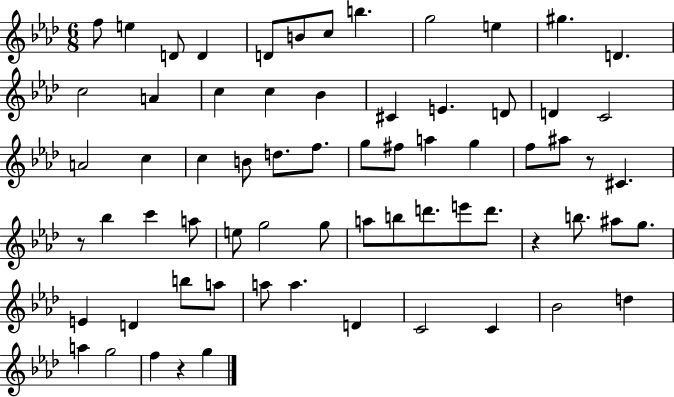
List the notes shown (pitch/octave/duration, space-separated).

F5/e E5/q D4/e D4/q D4/e B4/e C5/e B5/q. G5/h E5/q G#5/q. D4/q. C5/h A4/q C5/q C5/q Bb4/q C#4/q E4/q. D4/e D4/q C4/h A4/h C5/q C5/q B4/e D5/e. F5/e. G5/e F#5/e A5/q G5/q F5/e A#5/e R/e C#4/q. R/e Bb5/q C6/q A5/e E5/e G5/h G5/e A5/e B5/e D6/e. E6/e D6/e. R/q B5/e. A#5/e G5/e. E4/q D4/q B5/e A5/e A5/e A5/q. D4/q C4/h C4/q Bb4/h D5/q A5/q G5/h F5/q R/q G5/q